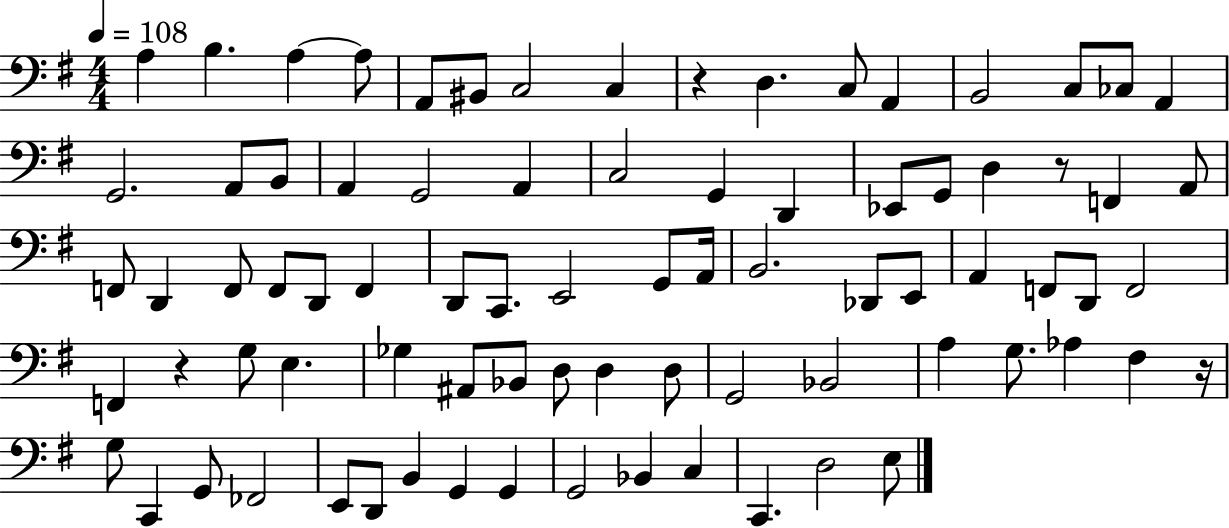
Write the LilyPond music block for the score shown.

{
  \clef bass
  \numericTimeSignature
  \time 4/4
  \key g \major
  \tempo 4 = 108
  a4 b4. a4~ a8 | a,8 bis,8 c2 c4 | r4 d4. c8 a,4 | b,2 c8 ces8 a,4 | \break g,2. a,8 b,8 | a,4 g,2 a,4 | c2 g,4 d,4 | ees,8 g,8 d4 r8 f,4 a,8 | \break f,8 d,4 f,8 f,8 d,8 f,4 | d,8 c,8. e,2 g,8 a,16 | b,2. des,8 e,8 | a,4 f,8 d,8 f,2 | \break f,4 r4 g8 e4. | ges4 ais,8 bes,8 d8 d4 d8 | g,2 bes,2 | a4 g8. aes4 fis4 r16 | \break g8 c,4 g,8 fes,2 | e,8 d,8 b,4 g,4 g,4 | g,2 bes,4 c4 | c,4. d2 e8 | \break \bar "|."
}